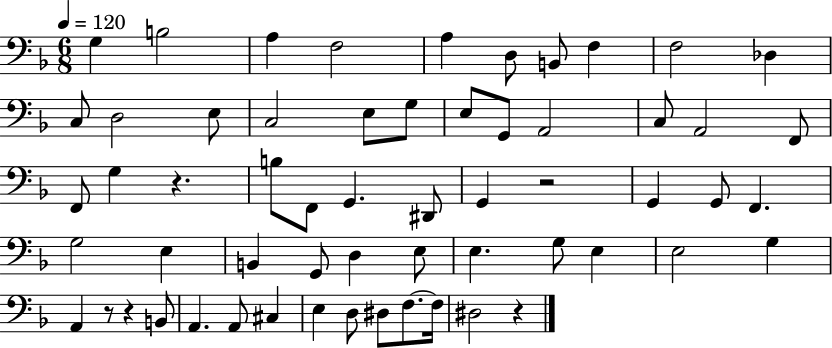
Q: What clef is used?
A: bass